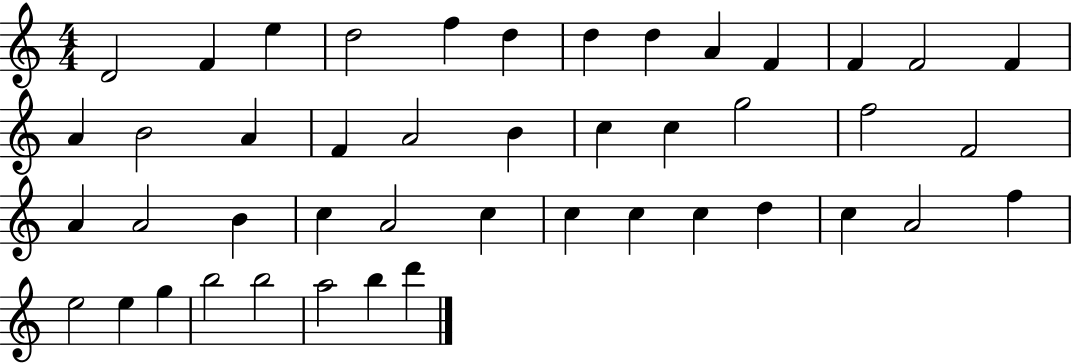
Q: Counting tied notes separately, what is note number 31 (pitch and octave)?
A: C5